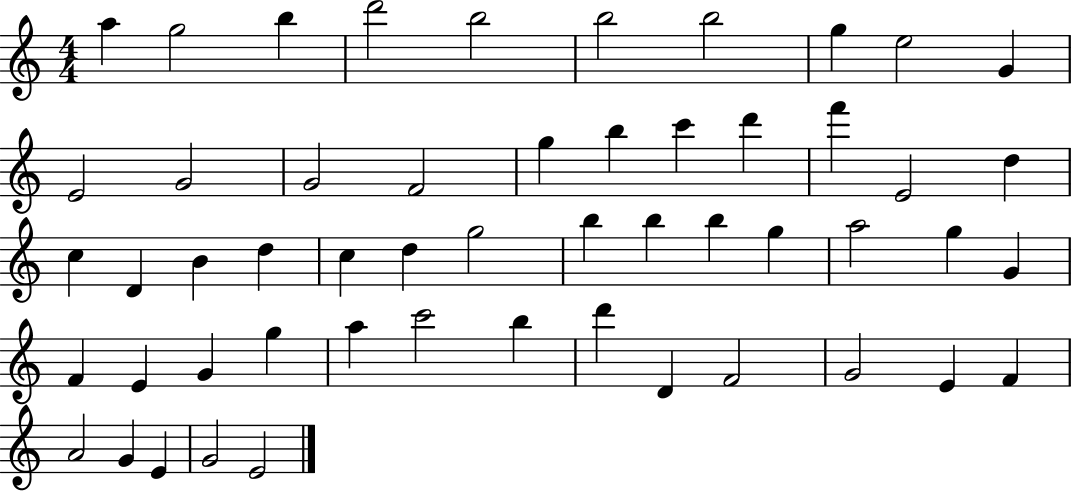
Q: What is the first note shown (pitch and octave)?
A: A5